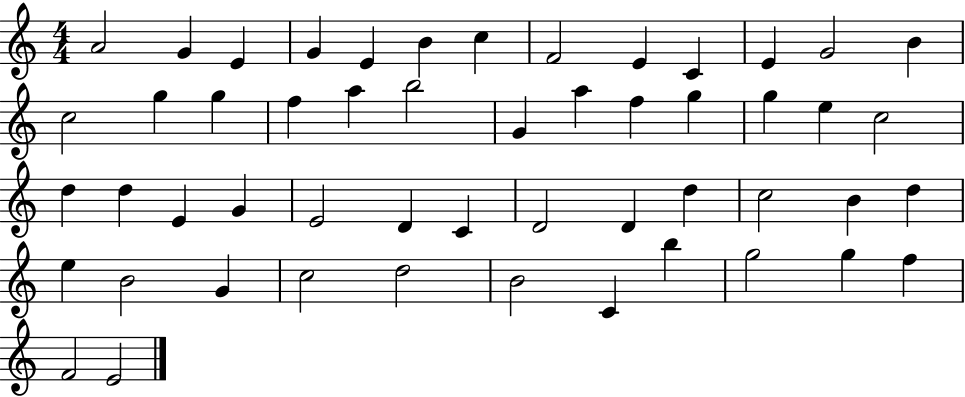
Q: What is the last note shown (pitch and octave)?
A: E4